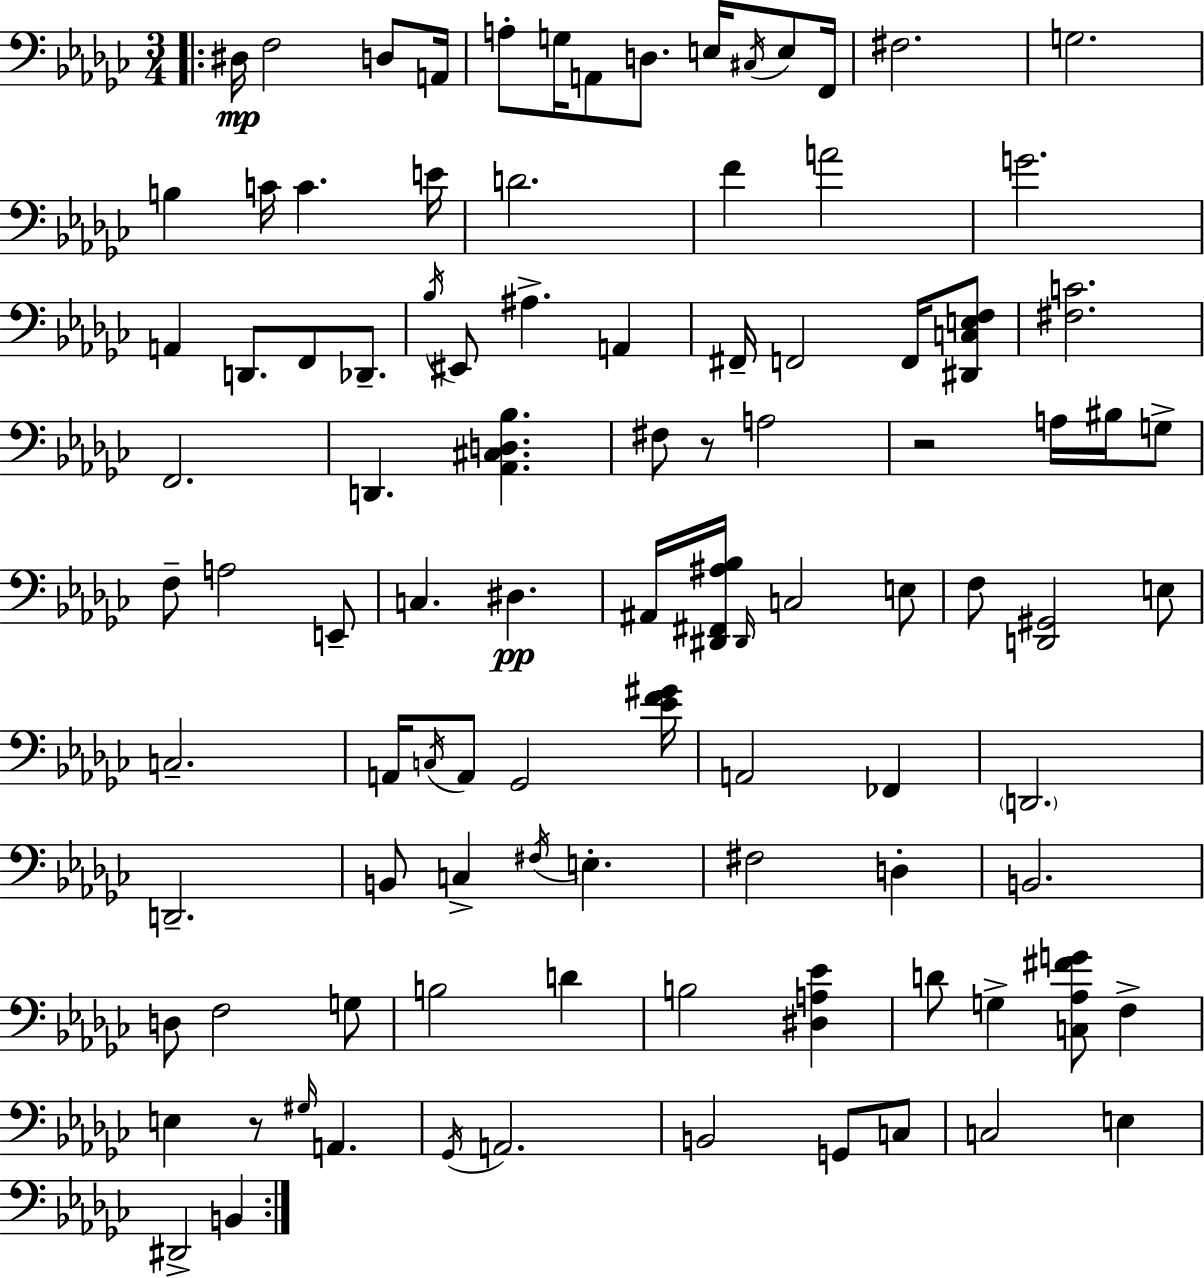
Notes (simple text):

D#3/s F3/h D3/e A2/s A3/e G3/s A2/e D3/e. E3/s {C#3/s} E3/e F2/s F#3/h. G3/h. B3/q C4/s C4/q. E4/s D4/h. F4/q A4/h G4/h. A2/q D2/e. F2/e Db2/e. {Bb3/s} E#2/e A#3/q. A2/q F#2/s F2/h F2/s [D#2,C3,E3,F3]/e [F#3,C4]/h. F2/h. D2/q. [Ab2,C#3,D3,Bb3]/q. F#3/e R/e A3/h R/h A3/s B#3/s G3/e F3/e A3/h E2/e C3/q. D#3/q. A#2/s [D#2,F#2,A#3,Bb3]/s {D#2/s} C3/h E3/e F3/e [D2,G#2]/h E3/e C3/h. A2/s {C3/s} A2/e Gb2/h [Eb4,F4,G#4]/s A2/h Fb2/q D2/h. D2/h. B2/e C3/q {F#3/s} E3/q. F#3/h D3/q B2/h. D3/e F3/h G3/e B3/h D4/q B3/h [D#3,A3,Eb4]/q D4/e G3/q [C3,Ab3,F#4,G4]/e F3/q E3/q R/e {G#3/s} A2/q. {Gb2/s} A2/h. B2/h G2/e C3/e C3/h E3/q D#2/h B2/q